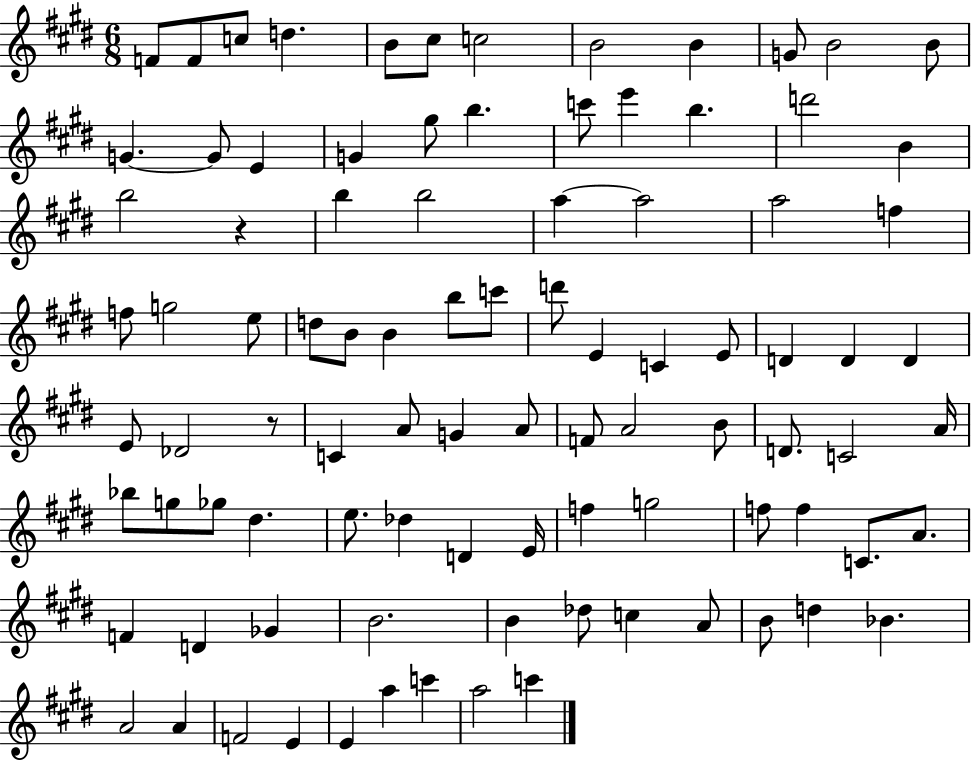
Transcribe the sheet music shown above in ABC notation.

X:1
T:
M:6/8
L:1/8
K:E
=F =F =c =d3 | B c =c4 | B4 B2 | =G B4 B |
=G3- =G E2 | =G2 ^g b3 | =c' e'2 b3 | =d'4 B2 |
b4 z2 | b2 b4 | a2- a4 | a4 =f2 |
=f =g4 e | =d B B2 b =c' | =d' E2 =C2 E | =D2 =D2 =D2 |
E _D4 z | =C2 A =G2 A | =F A4 B | =D3/2 =C4 A/2 |
_b =g _g d3 | e3/2 _d2 =D2 E/2 | =f2 =g4 | =f =f2 =C3/2 A3/2 |
=F2 =D2 _G2 | B6 | B2 _d =c2 A | B =d2 _B3 |
A4 A2 | =F4 E2 | E2 a2 =c'2 | a4 =c'2 |]